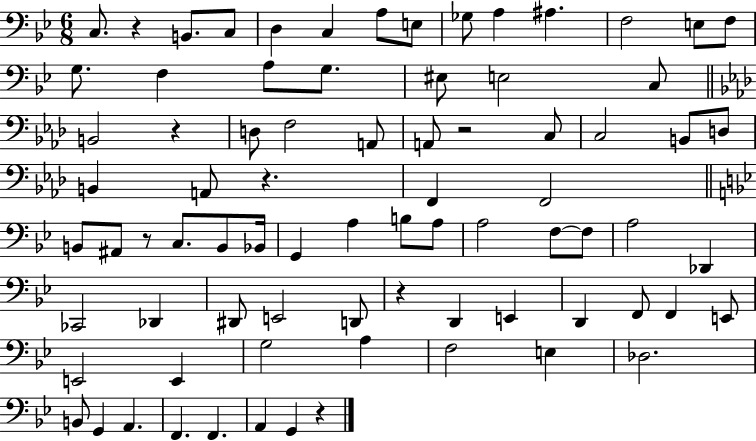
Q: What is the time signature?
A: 6/8